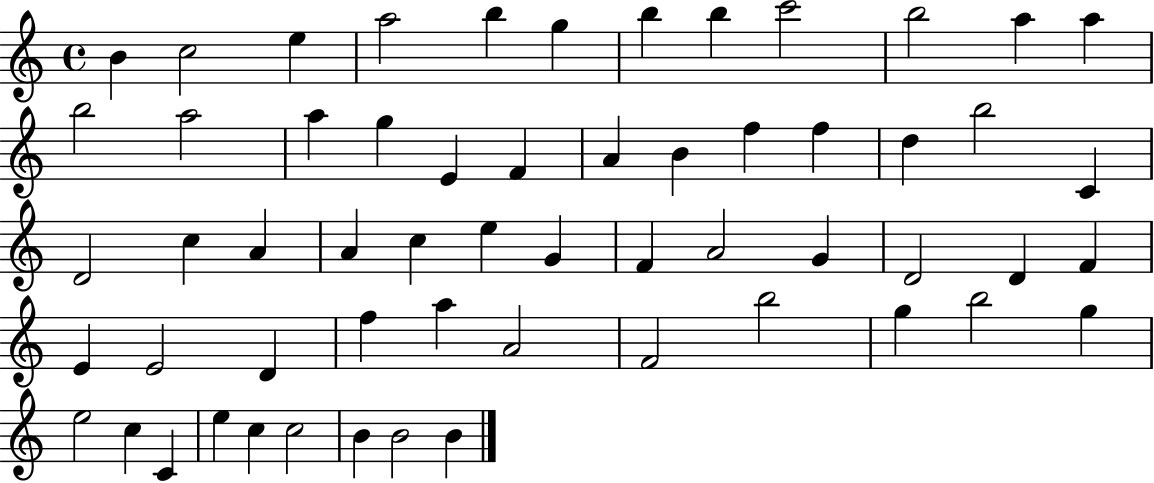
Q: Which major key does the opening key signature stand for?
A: C major